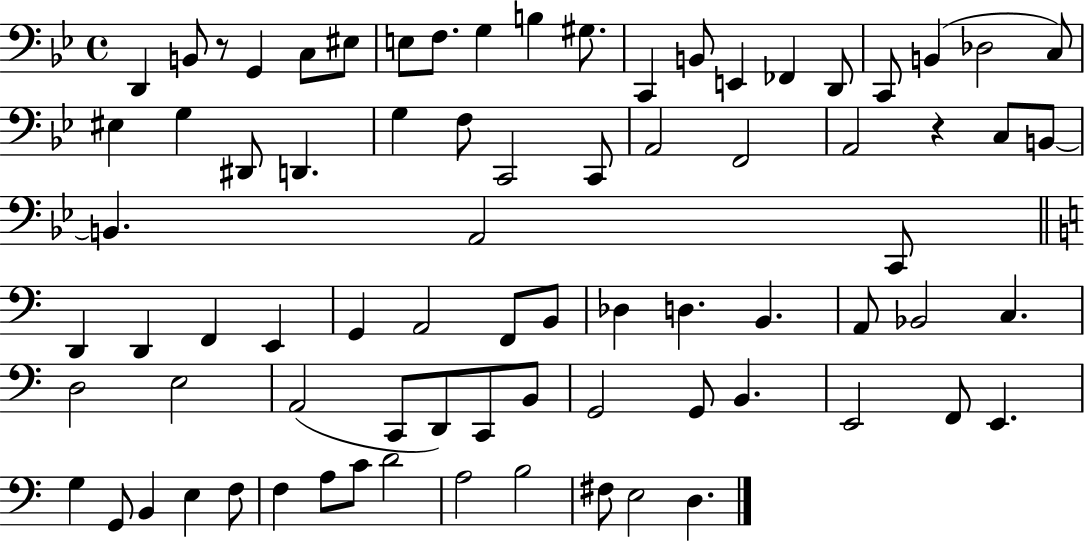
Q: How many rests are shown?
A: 2